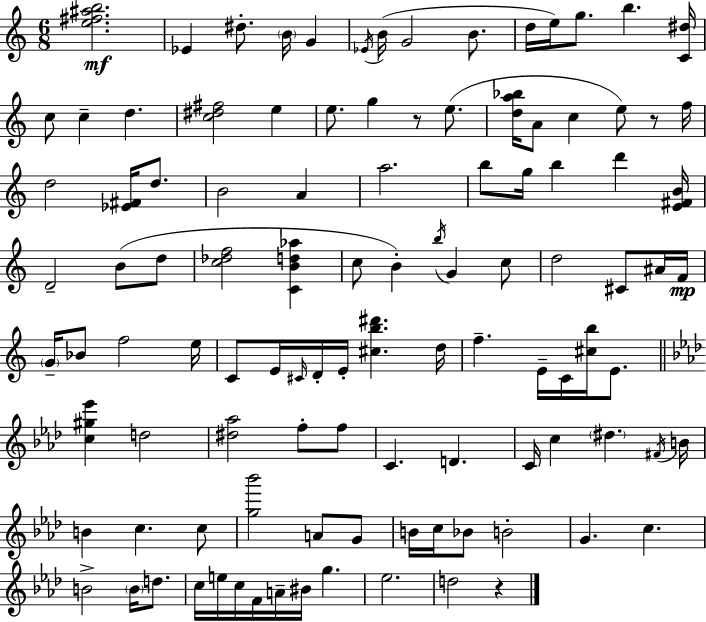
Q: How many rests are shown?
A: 3